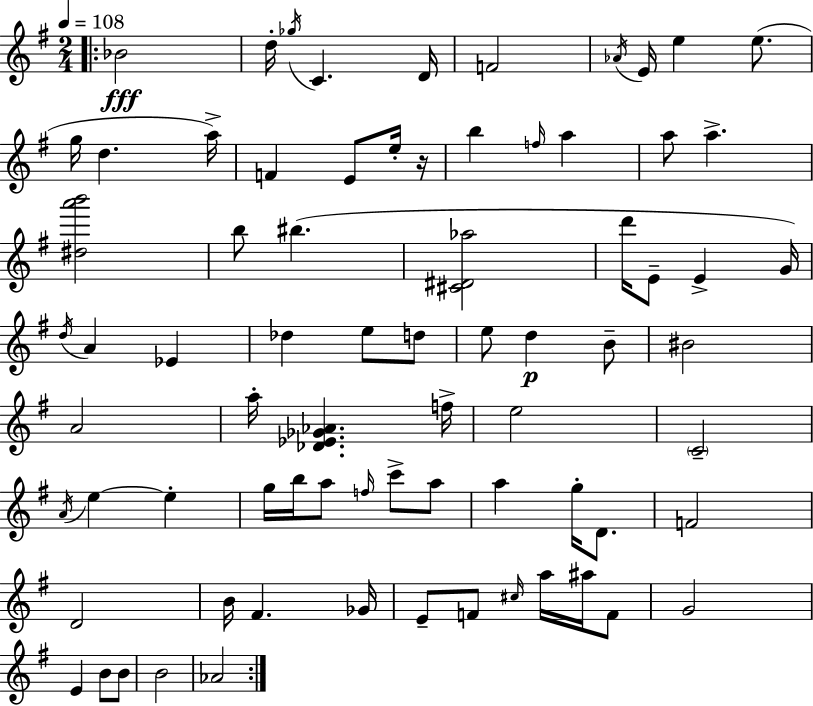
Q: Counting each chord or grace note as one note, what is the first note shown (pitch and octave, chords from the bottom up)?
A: Bb4